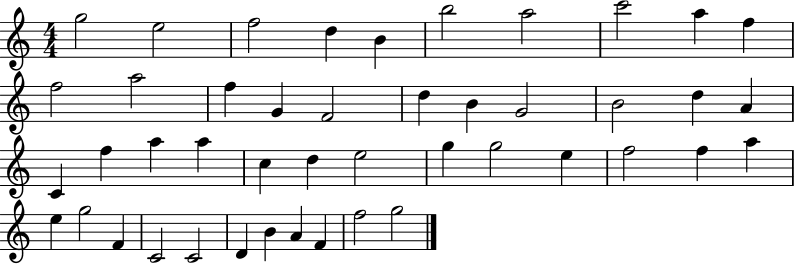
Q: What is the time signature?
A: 4/4